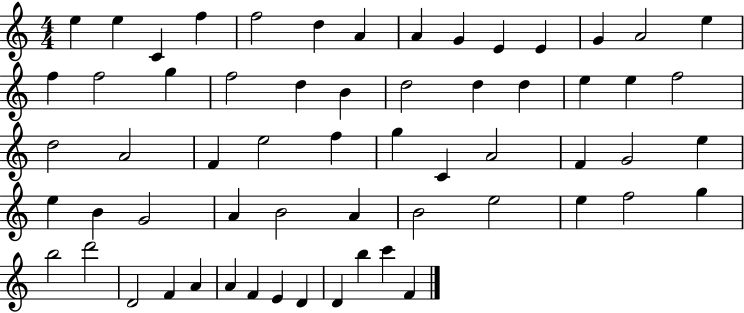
X:1
T:
M:4/4
L:1/8
K:C
e2 e2 C2 f2 | f4 d2 A2 | A2 G2 E2 E2 | G2 A4 e2 |
f2 f4 g2 | f4 d2 B2 | d4 d2 d2 | e2 e2 f4 |
d4 A4 | F2 e4 f2 | g2 C2 A4 | F2 G4 e2 |
e2 B2 G4 | A2 B4 A2 | B4 e4 | e2 f4 g2 |
b4 d'4 | D4 F2 A2 | A2 F2 E2 D2 | D2 b2 c'2 F2 |]